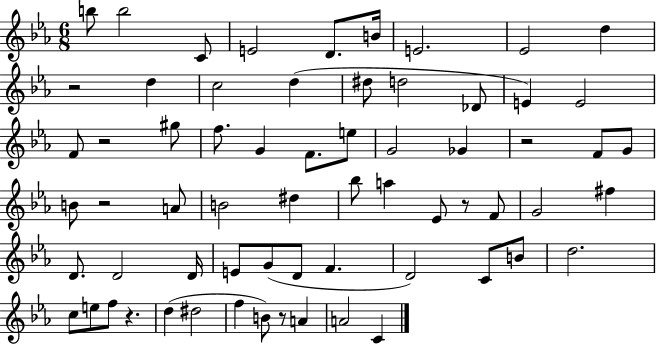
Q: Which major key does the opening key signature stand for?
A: Eb major